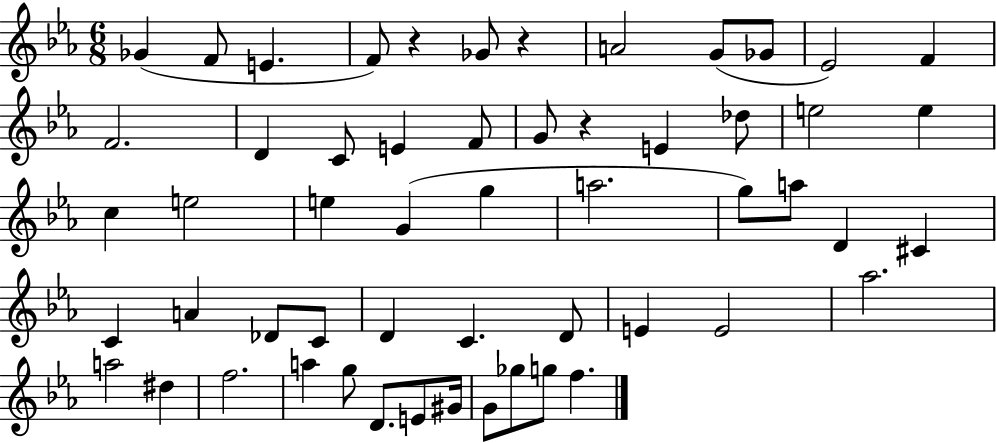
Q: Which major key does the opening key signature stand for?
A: Eb major